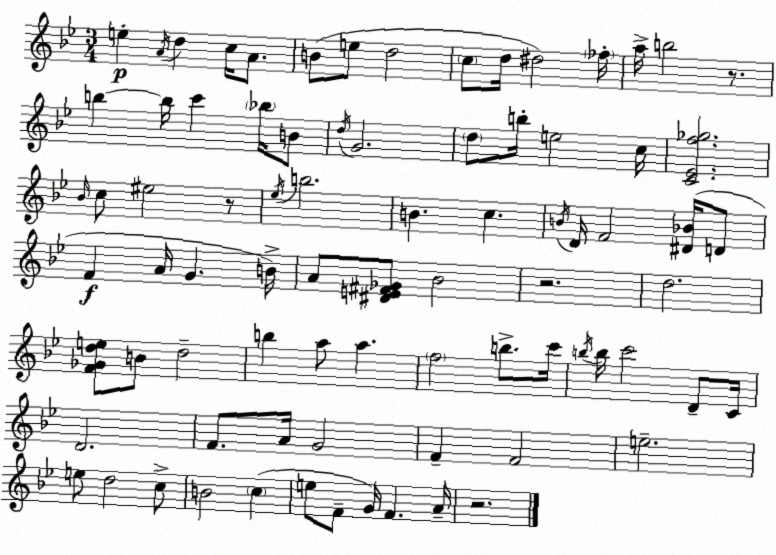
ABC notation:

X:1
T:
M:3/4
L:1/8
K:Gm
!p!.=e2 {/A/2} d2 c/2 A3/2 | (=B =e d4 | c d/2 ^d4) ._f/2 | !accent!a/2 =b4 z3/2 |
=b2- =b/2 c'2 _b/2 =B | {/d/2} G6 | d .=b/2 =e4 c/2 | [CEf_g]6 |
{B/2} c ^e4 z | {/e/2} =b6 | =B3 c3 | {/=B/2} D/2 F4 ([^D_B]/2 =D |
!f!F2 A/2 G3 !accent!=B/2) | A [^D=E^F_G] B4 | z6 | d6 |
[F_Gd=e] =B !tenuto!d4 | =b2 a a3 | f4 !accent!=b3/2 c'/2 | {/=b/2} =b/2 c'4 !tenuto!D C/2 |
D6 | F3/2 A/2 G4 | !tenuto!F2 F4 | !tenuto!=e6 |
=e d4 !accent!c | =B4 (c2 | =e !tenuto!F G/2) F3 !tenuto!A/2 | z6 |]